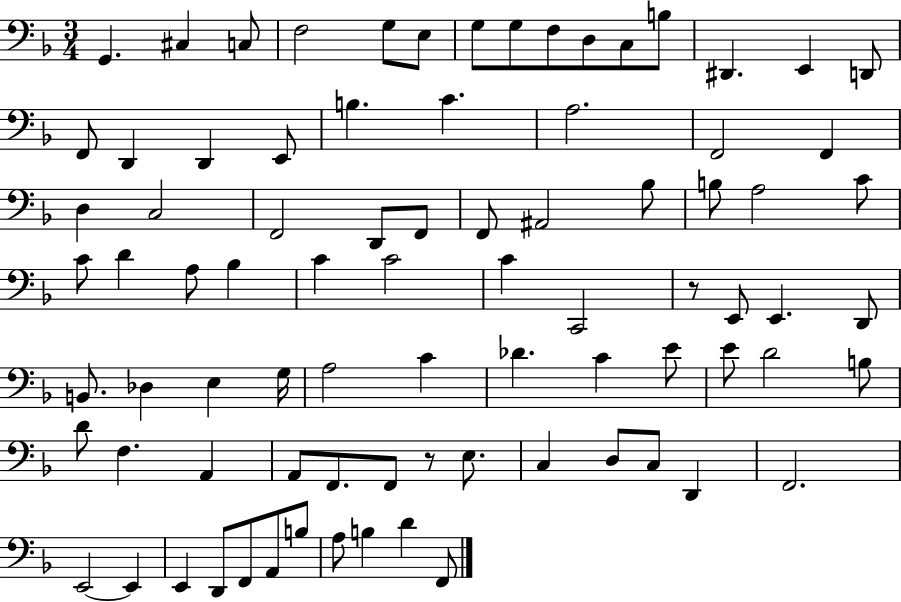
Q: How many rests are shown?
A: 2